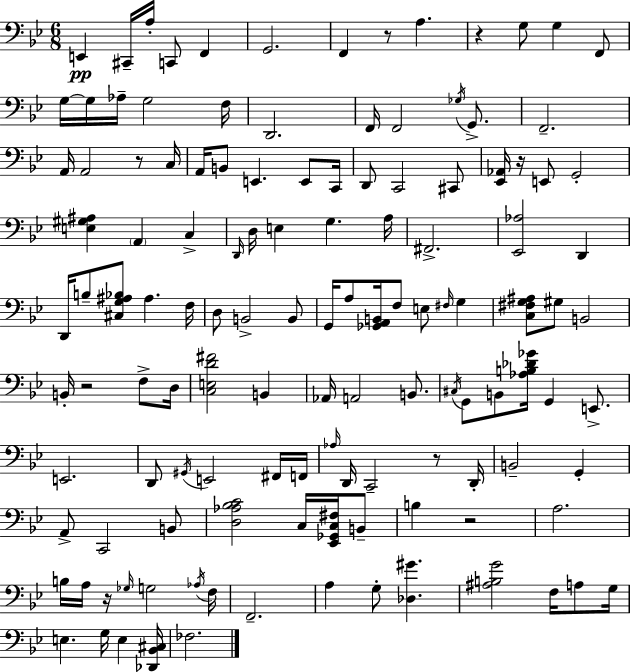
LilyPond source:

{
  \clef bass
  \numericTimeSignature
  \time 6/8
  \key bes \major
  e,4\pp cis,16-- a16-. c,8 f,4 | g,2. | f,4 r8 a4. | r4 g8 g4 f,8 | \break g16~ g16 aes16-- g2 f16 | d,2. | f,16 f,2 \acciaccatura { ges16 } g,8.-> | f,2.-- | \break a,16 a,2 r8 c16 | a,16 b,8 e,4. e,8 c,16 | d,8 c,2 cis,8 | <ees, aes,>16 r16 e,8 g,2-. | \break <e gis ais>4 \parenthesize a,4 c4-> | \grace { d,16 } d16 e4 g4. a16 | fis,2.-> | <ees, aes>2 d,4 | \break d,16 b8-- <cis g ais bes>8 ais4. f16 | d8 b,2-> b,8 | g,16 a8 <ges, a, b,>16 f8 e8 \grace { fis16 } g4 | <c fis g ais>8 gis8 b,2 | \break b,16-. r2 f8-> d16 | <c e d' fis'>2 b,4 | aes,16 a,2 b,8. | \acciaccatura { cis16 } g,8 b,8 <aes b des' ges'>16 g,4 e,8.-> | \break e,2. | d,8 \acciaccatura { gis,16 } e,2 fis,16 f,16 | \grace { aes16 } d,16 c,2-- r8 d,16-. | b,2-- g,4-. | \break a,8-> c,2 b,8 | <d aes bes c'>2 c16 <ees, ges, c fis>16 b,8-- | b4 r2 | a2. | \break b16 a16 r16 \grace { ges16 } g2 \acciaccatura { aes16 } f16 | f,2.-- | a4 g8-. <des gis'>4. | <ais b g'>2 f16 a8 g16 | \break e4. g16 e4 <des, bes, cis>16 | fes2. | \bar "|."
}